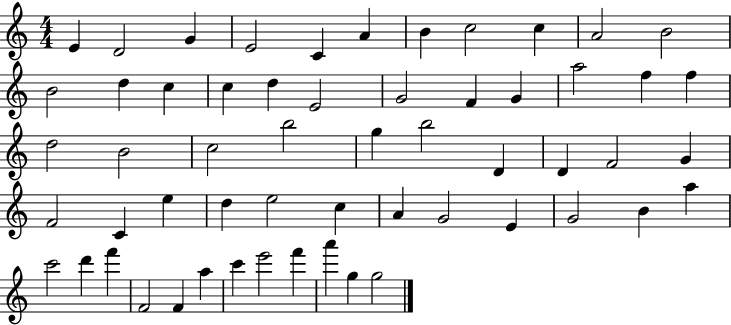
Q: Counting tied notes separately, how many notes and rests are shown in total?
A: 57